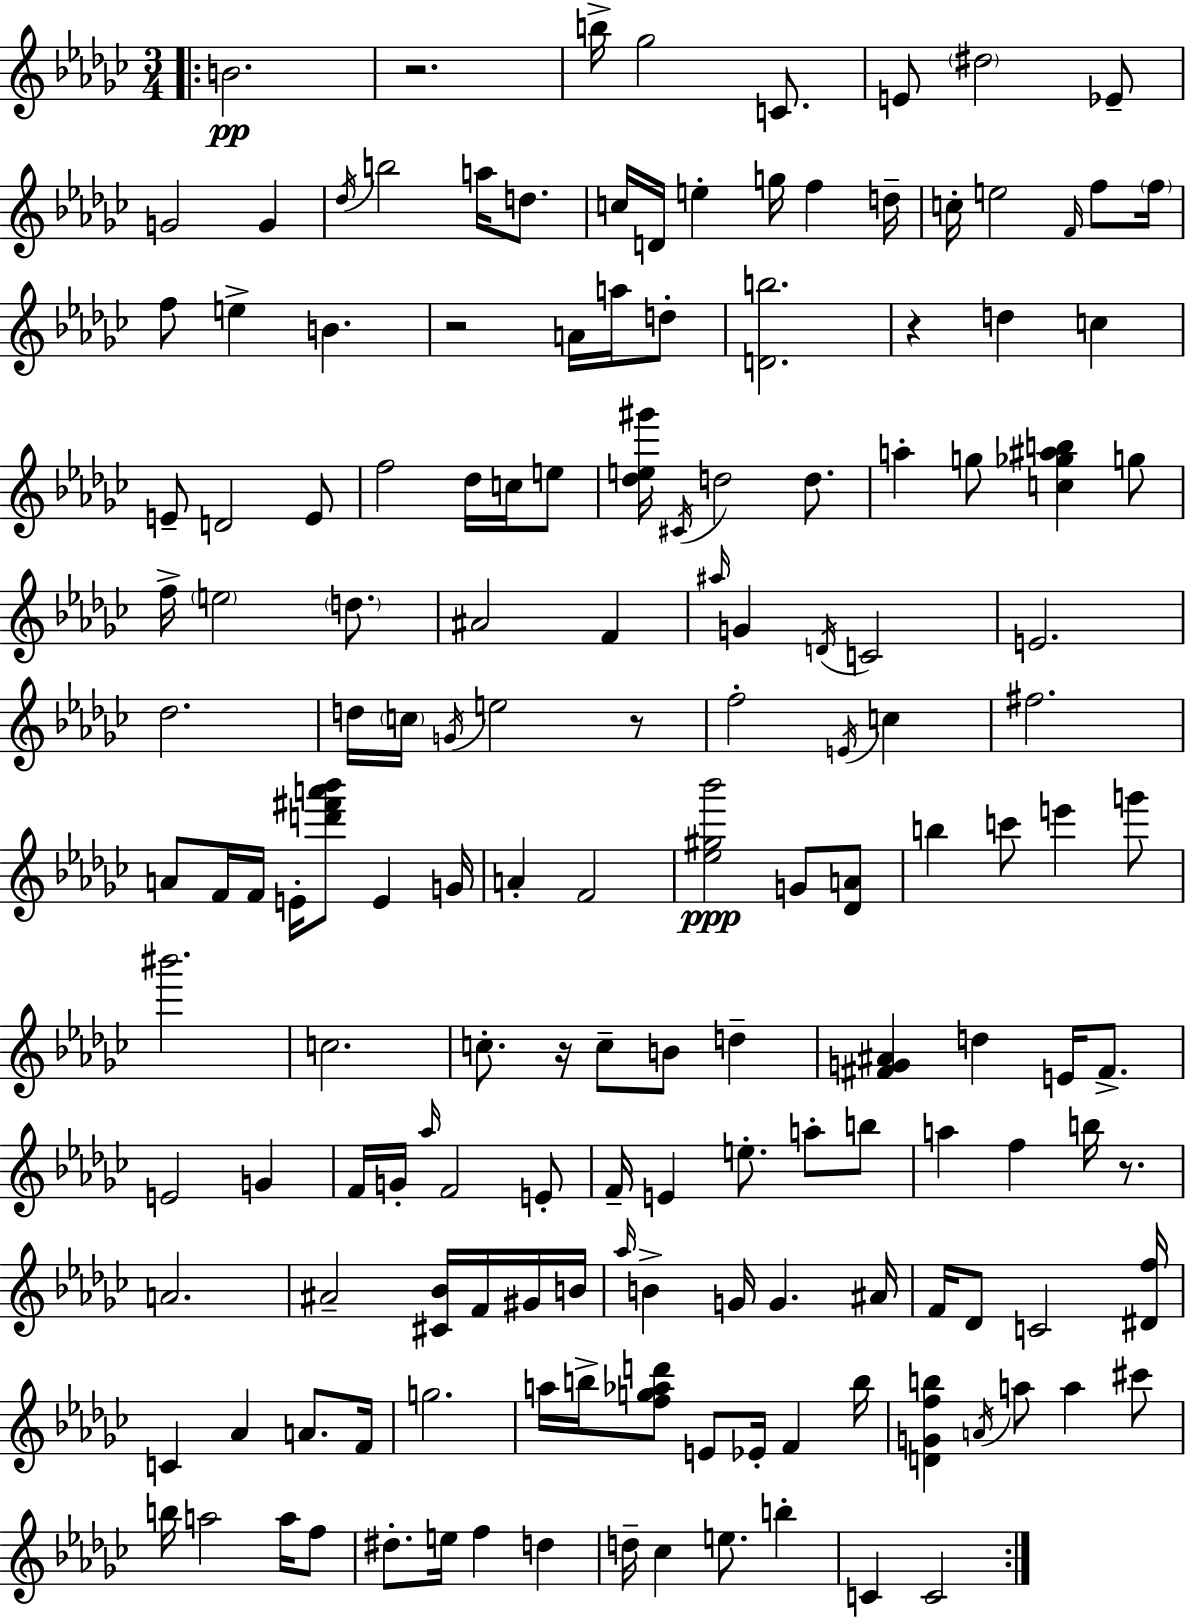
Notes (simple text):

B4/h. R/h. B5/s Gb5/h C4/e. E4/e D#5/h Eb4/e G4/h G4/q {Db5/s} B5/h A5/s D5/e. C5/s D4/s E5/q G5/s F5/q D5/s C5/s E5/h {F4/s} F5/e F5/s F5/e E5/q B4/q. R/h A4/s A5/s D5/e [D4,B5]/h. R/q D5/q C5/q E4/e D4/h E4/e F5/h Db5/s C5/s E5/e [Db5,E5,G#6]/s {C#4/s} D5/h D5/e. A5/q G5/e [C5,Gb5,A#5,B5]/q G5/e F5/s E5/h D5/e. A#4/h F4/q {A#5/s} G4/q {D4/s} C4/h E4/h. Db5/h. D5/s C5/s {G4/s} E5/h R/e F5/h {E4/s} C5/q F#5/h. A4/e F4/s F4/s E4/s [D6,F#6,A6,Bb6]/e E4/q G4/s A4/q F4/h [Eb5,G#5,Bb6]/h G4/e [Db4,A4]/e B5/q C6/e E6/q G6/e B#6/h. C5/h. C5/e. R/s C5/e B4/e D5/q [F#4,G4,A#4]/q D5/q E4/s F#4/e. E4/h G4/q F4/s G4/s {Ab5/s} F4/h E4/e F4/s E4/q E5/e. A5/e B5/e A5/q F5/q B5/s R/e. A4/h. A#4/h [C#4,Bb4]/s F4/s G#4/s B4/s {Ab5/s} B4/q G4/s G4/q. A#4/s F4/s Db4/e C4/h [D#4,F5]/s C4/q Ab4/q A4/e. F4/s G5/h. A5/s B5/s [F5,G5,Ab5,D6]/e E4/e Eb4/s F4/q B5/s [D4,G4,F5,B5]/q {A4/s} A5/e A5/q C#6/e B5/s A5/h A5/s F5/e D#5/e. E5/s F5/q D5/q D5/s Cb5/q E5/e. B5/q C4/q C4/h